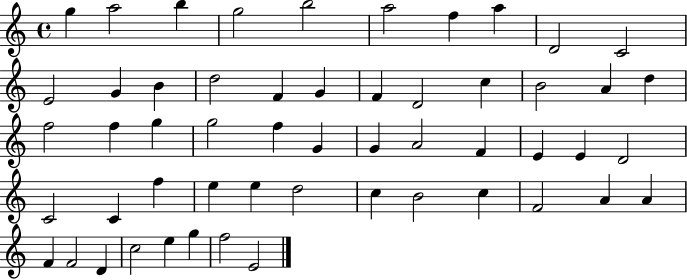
X:1
T:
M:C
L:1/8
K:C
g2 a4 b2 | g4 b4 | a4 f2 a2 | D4 C4 |
E4 G2 B2 | d4 F2 G2 | F2 D4 c2 | B4 A2 d2 |
f4 f2 g2 | g4 f2 G2 | G2 A4 F2 | E2 E2 D4 |
C4 C2 f2 | e2 e2 d4 | c2 B4 c2 | F4 A2 A2 |
F2 F4 D2 | c4 e2 g2 | f4 E4 |]